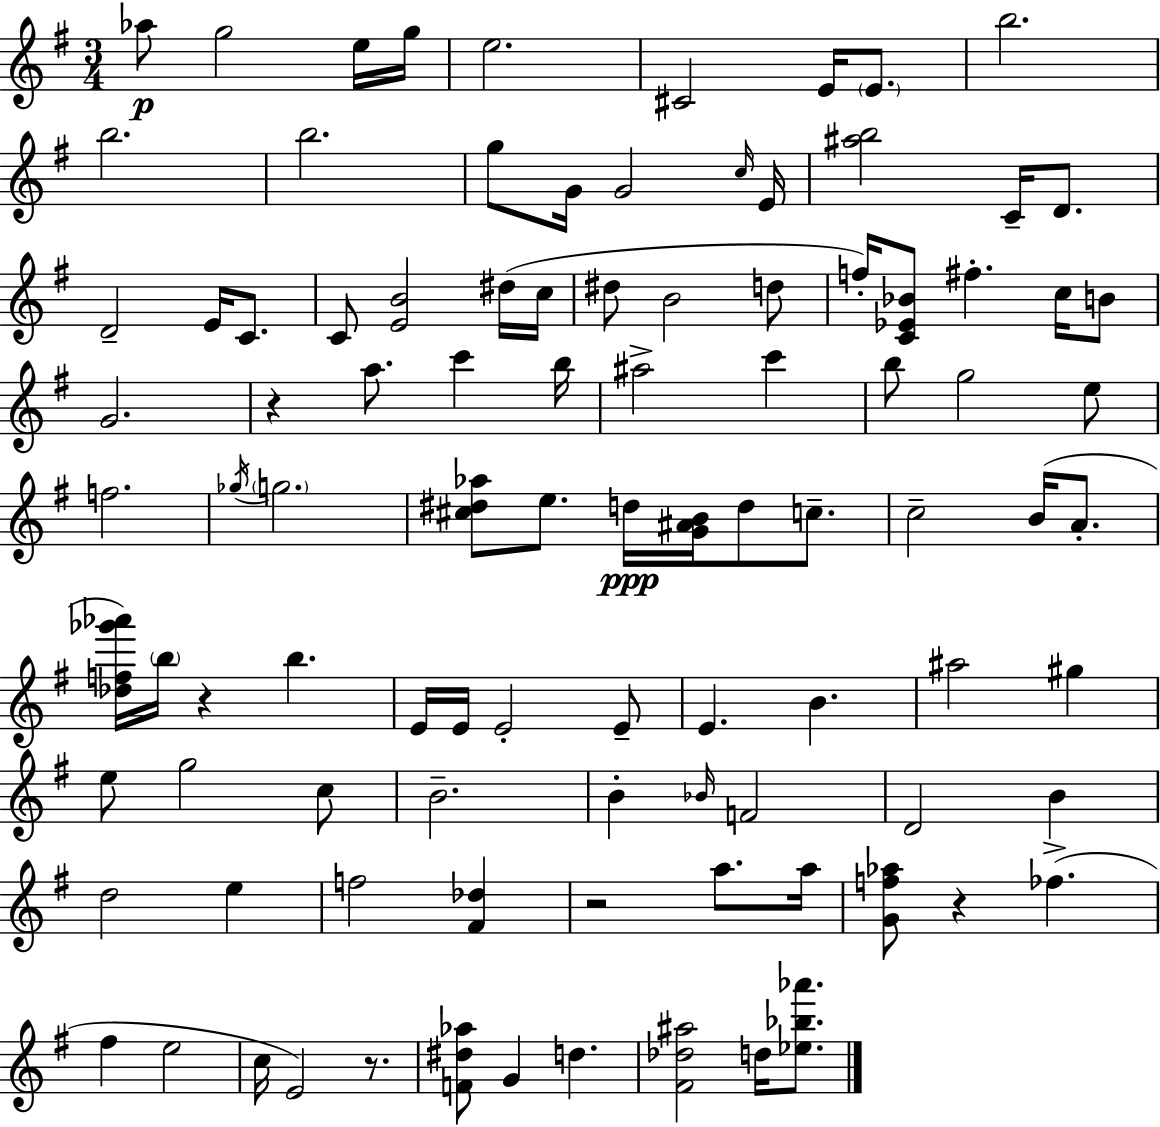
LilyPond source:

{
  \clef treble
  \numericTimeSignature
  \time 3/4
  \key e \minor
  aes''8\p g''2 e''16 g''16 | e''2. | cis'2 e'16 \parenthesize e'8. | b''2. | \break b''2. | b''2. | g''8 g'16 g'2 \grace { c''16 } e'16 | <ais'' b''>2 c'16-- d'8. | \break d'2-- e'16 c'8. | c'8 <e' b'>2 dis''16( c''16 | dis''8 b'2 d''8 | f''16-.) <c' ees' bes'>8 fis''4.-. c''16 b'8 | \break g'2. | r4 a''8. c'''4 b''16 | ais''2-> c'''4 | b''8 g''2 e''8 | \break f''2. | \acciaccatura { ges''16 } \parenthesize g''2. | <cis'' dis'' aes''>8 e''8. d''16\ppp <g' ais' b'>16 d''8 c''8.-- | c''2-- b'16( a'8.-. | \break <des'' f'' ges''' aes'''>16) \parenthesize b''16 r4 b''4. | e'16 e'16 e'2-. e'8-- | e'4. b'4. | ais''2 gis''4 | \break e''8 g''2 c''8 | b'2.-- | b'4-. \grace { bes'16 } f'2 | d'2 b'4 | \break d''2 e''4 | f''2 <fis' des''>4 | r2 a''8. a''16 | <g' f'' aes''>8 r4 fes''4.->( | \break fis''4 e''2 | c''16 e'2) r8. | <f' dis'' aes''>8 g'4 d''4. | <fis' des'' ais''>2 d''16 <ees'' bes'' aes'''>8. | \break \bar "|."
}